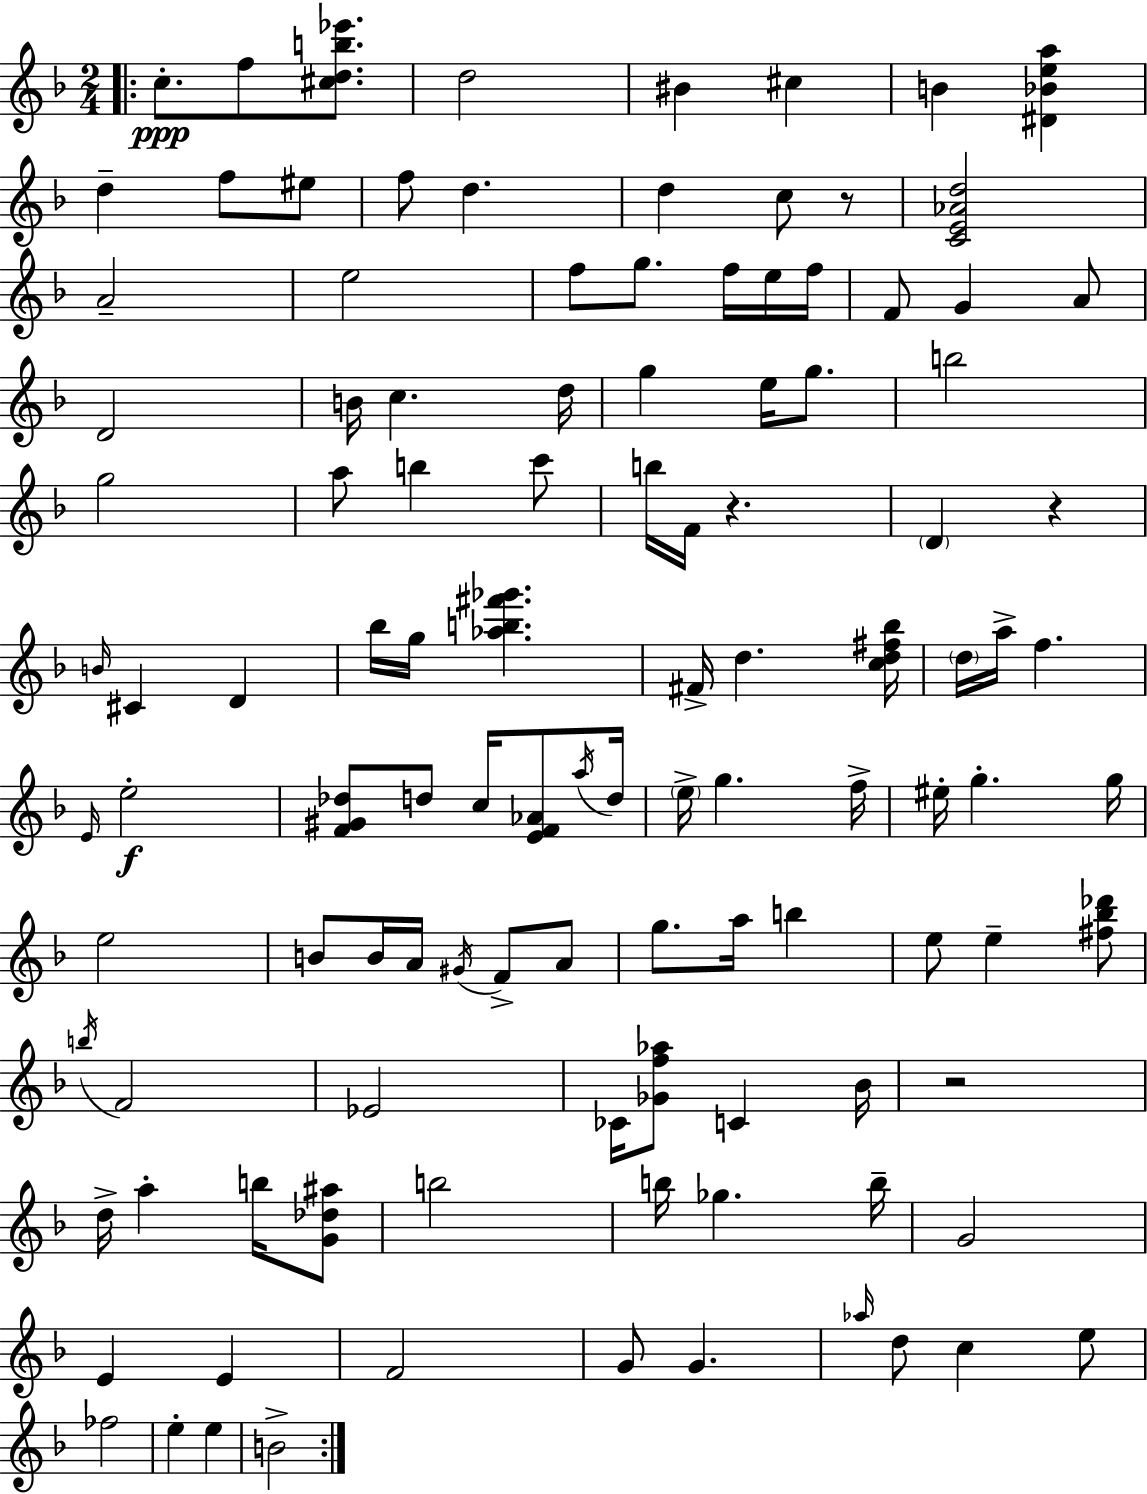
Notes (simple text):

C5/e. F5/e [C#5,D5,B5,Eb6]/e. D5/h B#4/q C#5/q B4/q [D#4,Bb4,E5,A5]/q D5/q F5/e E#5/e F5/e D5/q. D5/q C5/e R/e [C4,E4,Ab4,D5]/h A4/h E5/h F5/e G5/e. F5/s E5/s F5/s F4/e G4/q A4/e D4/h B4/s C5/q. D5/s G5/q E5/s G5/e. B5/h G5/h A5/e B5/q C6/e B5/s F4/s R/q. D4/q R/q {B4/s} C#4/q D4/q Bb5/s G5/s [Ab5,B5,F#6,Gb6]/q. F#4/s D5/q. [C5,D5,F#5,Bb5]/s D5/s A5/s F5/q. {E4/s} E5/h [F4,G#4,Db5]/e D5/e C5/s [E4,F4,Ab4]/e {A5/s} D5/s E5/s G5/q. F5/s E#5/s G5/q. G5/s E5/h B4/e B4/s A4/s {G#4/s} F4/e A4/e G5/e. A5/s B5/q E5/e E5/q [F#5,Bb5,Db6]/e {B5/s} F4/h Eb4/h Cb4/s [Gb4,F5,Ab5]/e C4/q Bb4/s R/h D5/s A5/q B5/s [G4,Db5,A#5]/e B5/h B5/s Gb5/q. B5/s G4/h E4/q E4/q F4/h G4/e G4/q. {Ab5/s} D5/e C5/q E5/e Fb5/h E5/q E5/q B4/h